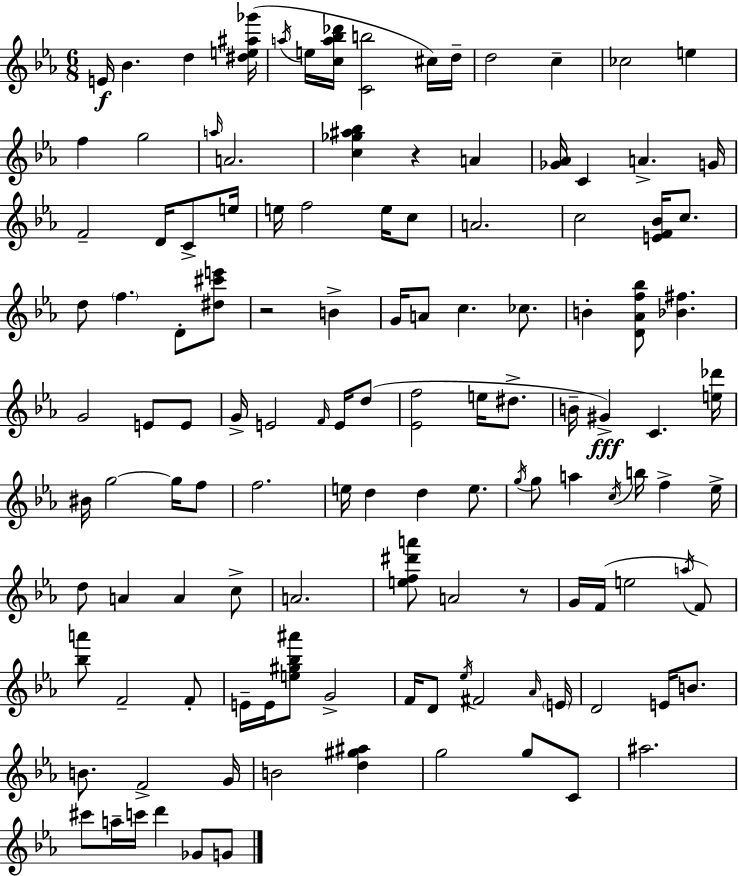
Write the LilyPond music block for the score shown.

{
  \clef treble
  \numericTimeSignature
  \time 6/8
  \key c \minor
  e'16\f bes'4. d''4 <dis'' e'' ais'' ges'''>16( | \acciaccatura { a''16 } e''16 <c'' a'' bes'' des'''>16 <c' b''>2 cis''16) d''16-- | d''2 c''4-- | ces''2 e''4 | \break f''4 g''2 | \grace { a''16 } a'2. | <c'' ges'' ais'' bes''>4 r4 a'4 | <ges' aes'>16 c'4 a'4.-> g'16 | \break f'2-- d'16 c'8-> e''16 | e''16 f''2 e''16 c''8 | a'2. | c''2 <e' f' bes'>16 c''8. | \break d''8 \parenthesize f''4. d'8-. <dis'' cis''' e'''>8 | r2 b'4-> | g'16 a'8 c''4. ces''8. | b'4-. <d' aes' f'' bes''>8 <bes' fis''>4. | \break g'2 e'8 e'8 | g'16-> e'2 \grace { f'16 } e'16 d''8( | <ees' f''>2 e''16 dis''8.-> | b'16-- gis'4->\fff) c'4. <e'' des'''>16 | \break bis'16 g''2~ g''16 f''8 | f''2. | e''16 d''4 d''4 e''8. | \acciaccatura { g''16 } g''8 a''4 \acciaccatura { c''16 } b''16 f''4-> ees''16-> | \break d''8 a'4 a'4 c''8-> | a'2. | <e'' f'' dis''' a'''>8 a'2 r8 | g'16 f'16( e''2 \acciaccatura { a''16 } f'8) | \break <bes'' a'''>8 f'2-- f'8-. | e'16-- e'16 <e'' gis'' bes'' ais'''>8 g'2-> | f'16 d'8 \acciaccatura { ees''16 } fis'2 \grace { aes'16 } \parenthesize e'16 | d'2 e'16 b'8. | \break b'8. f'2-> g'16 | b'2 <d'' gis'' ais''>4 | g''2 g''8 c'8 | ais''2. | \break cis'''8 a''16-- c'''16 d'''4 ges'8 g'8 | \bar "|."
}